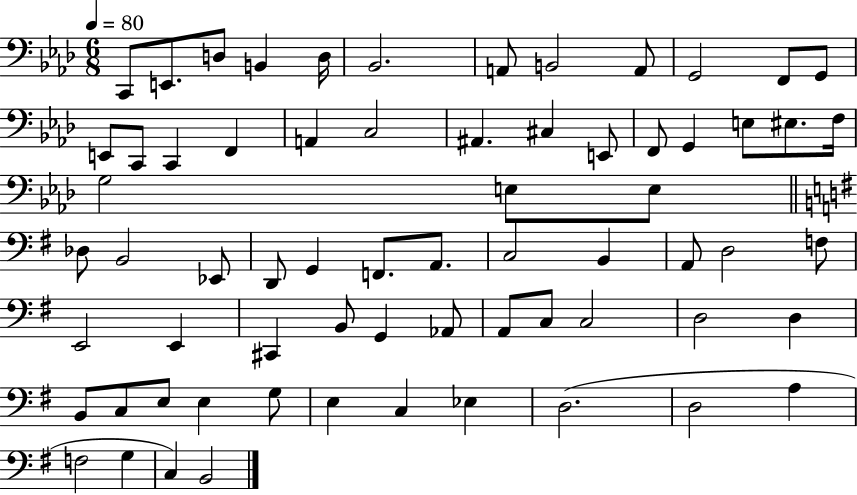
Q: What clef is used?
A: bass